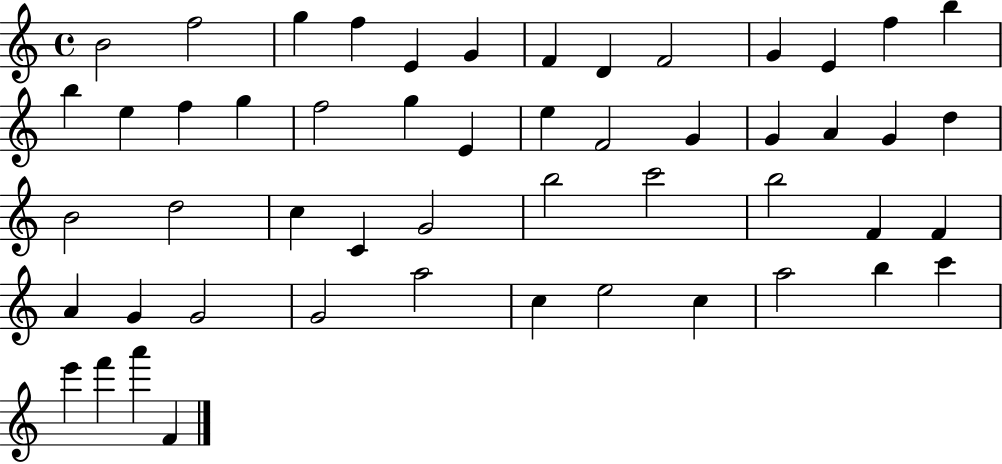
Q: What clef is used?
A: treble